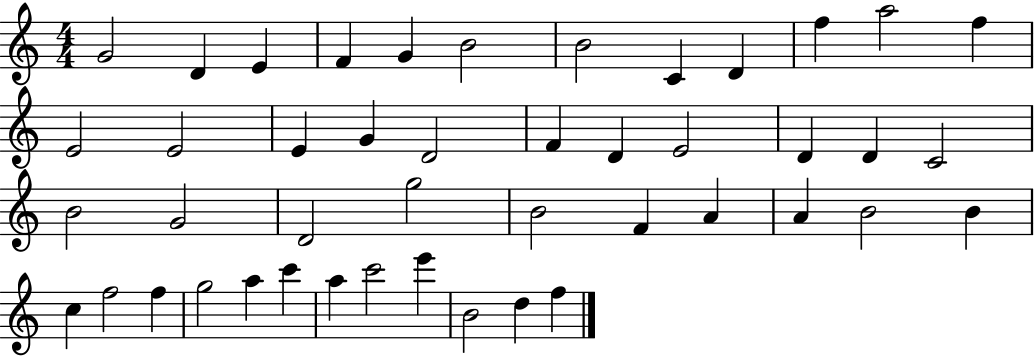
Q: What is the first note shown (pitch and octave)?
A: G4